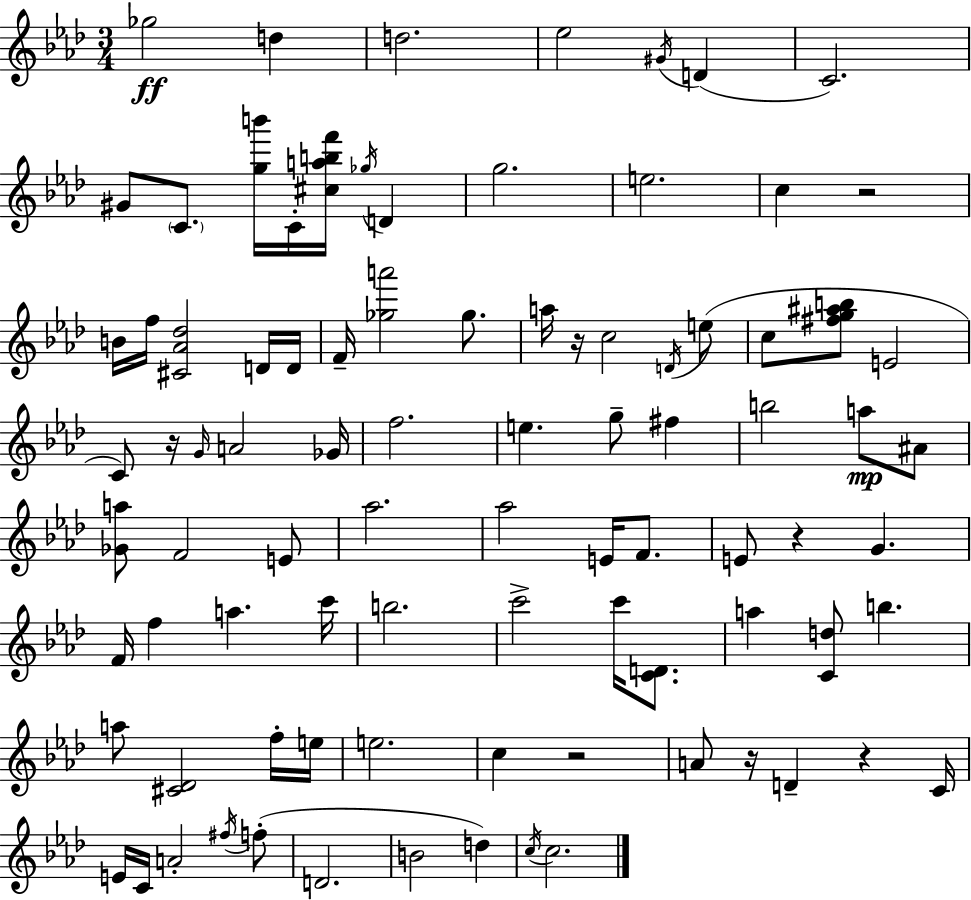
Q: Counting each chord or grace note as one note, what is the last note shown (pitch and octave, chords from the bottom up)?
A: C5